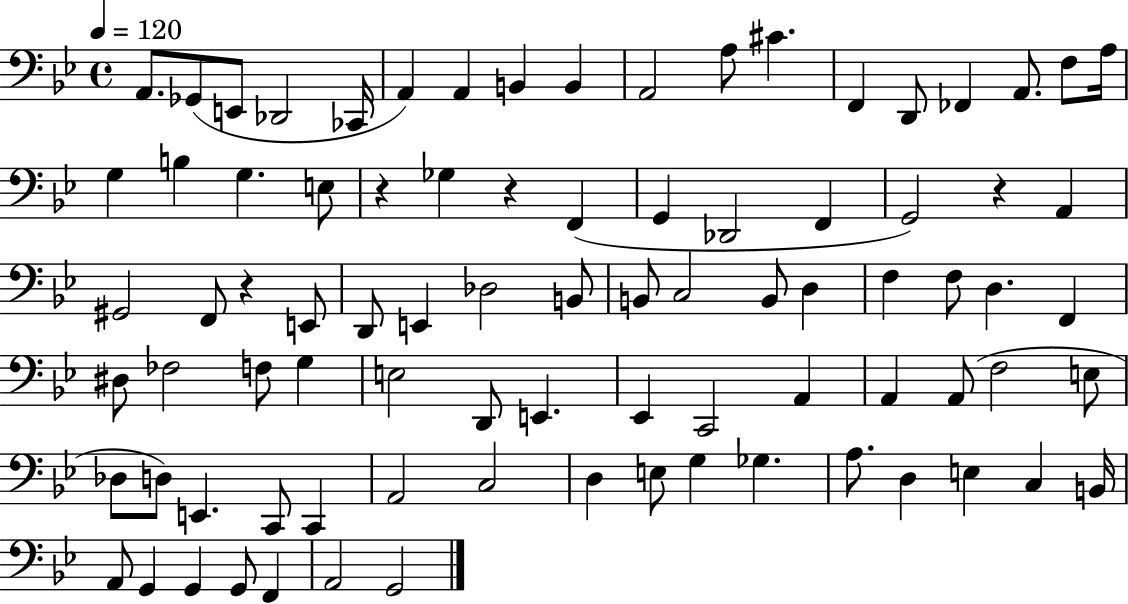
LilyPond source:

{
  \clef bass
  \time 4/4
  \defaultTimeSignature
  \key bes \major
  \tempo 4 = 120
  a,8. ges,8( e,8 des,2 ces,16 | a,4) a,4 b,4 b,4 | a,2 a8 cis'4. | f,4 d,8 fes,4 a,8. f8 a16 | \break g4 b4 g4. e8 | r4 ges4 r4 f,4( | g,4 des,2 f,4 | g,2) r4 a,4 | \break gis,2 f,8 r4 e,8 | d,8 e,4 des2 b,8 | b,8 c2 b,8 d4 | f4 f8 d4. f,4 | \break dis8 fes2 f8 g4 | e2 d,8 e,4. | ees,4 c,2 a,4 | a,4 a,8( f2 e8 | \break des8 d8) e,4. c,8 c,4 | a,2 c2 | d4 e8 g4 ges4. | a8. d4 e4 c4 b,16 | \break a,8 g,4 g,4 g,8 f,4 | a,2 g,2 | \bar "|."
}